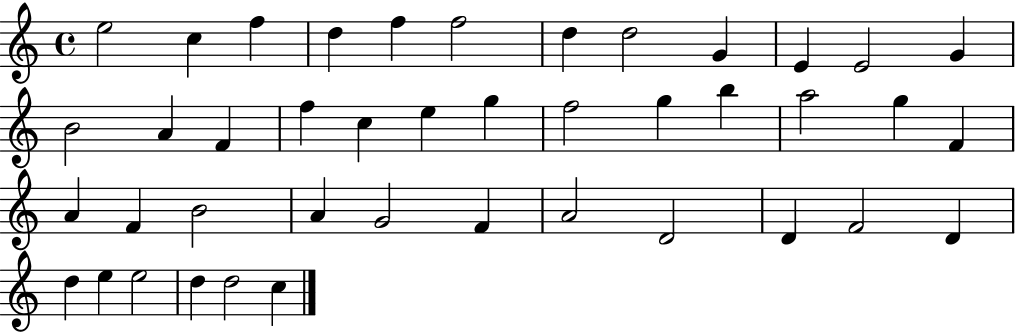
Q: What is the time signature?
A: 4/4